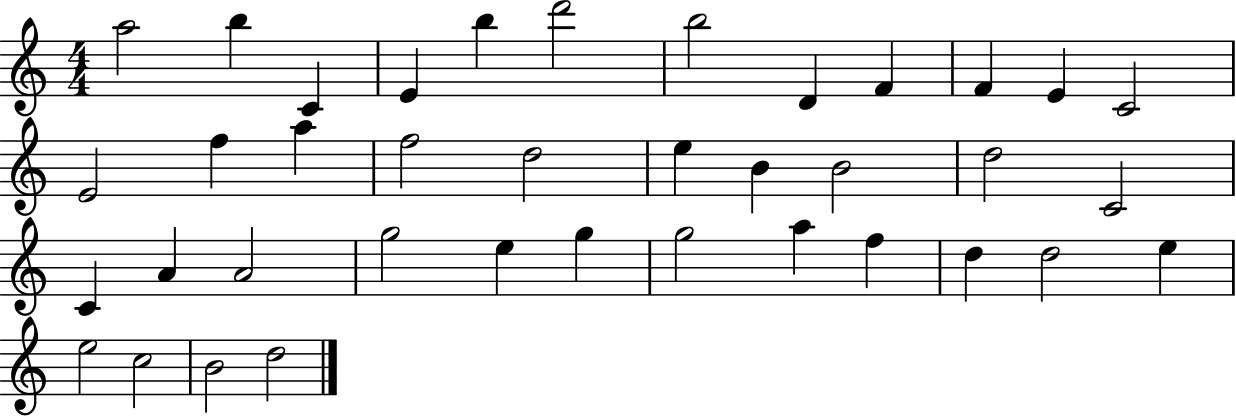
A5/h B5/q C4/q E4/q B5/q D6/h B5/h D4/q F4/q F4/q E4/q C4/h E4/h F5/q A5/q F5/h D5/h E5/q B4/q B4/h D5/h C4/h C4/q A4/q A4/h G5/h E5/q G5/q G5/h A5/q F5/q D5/q D5/h E5/q E5/h C5/h B4/h D5/h